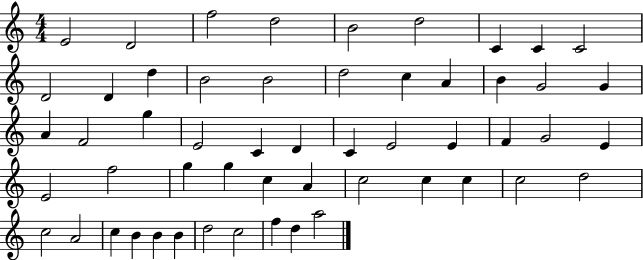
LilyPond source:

{
  \clef treble
  \numericTimeSignature
  \time 4/4
  \key c \major
  e'2 d'2 | f''2 d''2 | b'2 d''2 | c'4 c'4 c'2 | \break d'2 d'4 d''4 | b'2 b'2 | d''2 c''4 a'4 | b'4 g'2 g'4 | \break a'4 f'2 g''4 | e'2 c'4 d'4 | c'4 e'2 e'4 | f'4 g'2 e'4 | \break e'2 f''2 | g''4 g''4 c''4 a'4 | c''2 c''4 c''4 | c''2 d''2 | \break c''2 a'2 | c''4 b'4 b'4 b'4 | d''2 c''2 | f''4 d''4 a''2 | \break \bar "|."
}